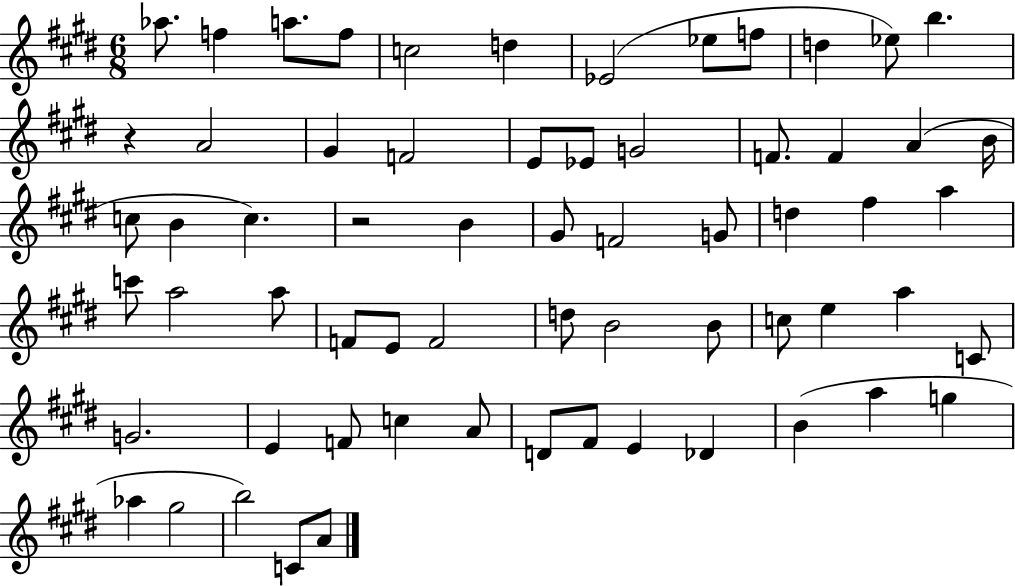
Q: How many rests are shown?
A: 2